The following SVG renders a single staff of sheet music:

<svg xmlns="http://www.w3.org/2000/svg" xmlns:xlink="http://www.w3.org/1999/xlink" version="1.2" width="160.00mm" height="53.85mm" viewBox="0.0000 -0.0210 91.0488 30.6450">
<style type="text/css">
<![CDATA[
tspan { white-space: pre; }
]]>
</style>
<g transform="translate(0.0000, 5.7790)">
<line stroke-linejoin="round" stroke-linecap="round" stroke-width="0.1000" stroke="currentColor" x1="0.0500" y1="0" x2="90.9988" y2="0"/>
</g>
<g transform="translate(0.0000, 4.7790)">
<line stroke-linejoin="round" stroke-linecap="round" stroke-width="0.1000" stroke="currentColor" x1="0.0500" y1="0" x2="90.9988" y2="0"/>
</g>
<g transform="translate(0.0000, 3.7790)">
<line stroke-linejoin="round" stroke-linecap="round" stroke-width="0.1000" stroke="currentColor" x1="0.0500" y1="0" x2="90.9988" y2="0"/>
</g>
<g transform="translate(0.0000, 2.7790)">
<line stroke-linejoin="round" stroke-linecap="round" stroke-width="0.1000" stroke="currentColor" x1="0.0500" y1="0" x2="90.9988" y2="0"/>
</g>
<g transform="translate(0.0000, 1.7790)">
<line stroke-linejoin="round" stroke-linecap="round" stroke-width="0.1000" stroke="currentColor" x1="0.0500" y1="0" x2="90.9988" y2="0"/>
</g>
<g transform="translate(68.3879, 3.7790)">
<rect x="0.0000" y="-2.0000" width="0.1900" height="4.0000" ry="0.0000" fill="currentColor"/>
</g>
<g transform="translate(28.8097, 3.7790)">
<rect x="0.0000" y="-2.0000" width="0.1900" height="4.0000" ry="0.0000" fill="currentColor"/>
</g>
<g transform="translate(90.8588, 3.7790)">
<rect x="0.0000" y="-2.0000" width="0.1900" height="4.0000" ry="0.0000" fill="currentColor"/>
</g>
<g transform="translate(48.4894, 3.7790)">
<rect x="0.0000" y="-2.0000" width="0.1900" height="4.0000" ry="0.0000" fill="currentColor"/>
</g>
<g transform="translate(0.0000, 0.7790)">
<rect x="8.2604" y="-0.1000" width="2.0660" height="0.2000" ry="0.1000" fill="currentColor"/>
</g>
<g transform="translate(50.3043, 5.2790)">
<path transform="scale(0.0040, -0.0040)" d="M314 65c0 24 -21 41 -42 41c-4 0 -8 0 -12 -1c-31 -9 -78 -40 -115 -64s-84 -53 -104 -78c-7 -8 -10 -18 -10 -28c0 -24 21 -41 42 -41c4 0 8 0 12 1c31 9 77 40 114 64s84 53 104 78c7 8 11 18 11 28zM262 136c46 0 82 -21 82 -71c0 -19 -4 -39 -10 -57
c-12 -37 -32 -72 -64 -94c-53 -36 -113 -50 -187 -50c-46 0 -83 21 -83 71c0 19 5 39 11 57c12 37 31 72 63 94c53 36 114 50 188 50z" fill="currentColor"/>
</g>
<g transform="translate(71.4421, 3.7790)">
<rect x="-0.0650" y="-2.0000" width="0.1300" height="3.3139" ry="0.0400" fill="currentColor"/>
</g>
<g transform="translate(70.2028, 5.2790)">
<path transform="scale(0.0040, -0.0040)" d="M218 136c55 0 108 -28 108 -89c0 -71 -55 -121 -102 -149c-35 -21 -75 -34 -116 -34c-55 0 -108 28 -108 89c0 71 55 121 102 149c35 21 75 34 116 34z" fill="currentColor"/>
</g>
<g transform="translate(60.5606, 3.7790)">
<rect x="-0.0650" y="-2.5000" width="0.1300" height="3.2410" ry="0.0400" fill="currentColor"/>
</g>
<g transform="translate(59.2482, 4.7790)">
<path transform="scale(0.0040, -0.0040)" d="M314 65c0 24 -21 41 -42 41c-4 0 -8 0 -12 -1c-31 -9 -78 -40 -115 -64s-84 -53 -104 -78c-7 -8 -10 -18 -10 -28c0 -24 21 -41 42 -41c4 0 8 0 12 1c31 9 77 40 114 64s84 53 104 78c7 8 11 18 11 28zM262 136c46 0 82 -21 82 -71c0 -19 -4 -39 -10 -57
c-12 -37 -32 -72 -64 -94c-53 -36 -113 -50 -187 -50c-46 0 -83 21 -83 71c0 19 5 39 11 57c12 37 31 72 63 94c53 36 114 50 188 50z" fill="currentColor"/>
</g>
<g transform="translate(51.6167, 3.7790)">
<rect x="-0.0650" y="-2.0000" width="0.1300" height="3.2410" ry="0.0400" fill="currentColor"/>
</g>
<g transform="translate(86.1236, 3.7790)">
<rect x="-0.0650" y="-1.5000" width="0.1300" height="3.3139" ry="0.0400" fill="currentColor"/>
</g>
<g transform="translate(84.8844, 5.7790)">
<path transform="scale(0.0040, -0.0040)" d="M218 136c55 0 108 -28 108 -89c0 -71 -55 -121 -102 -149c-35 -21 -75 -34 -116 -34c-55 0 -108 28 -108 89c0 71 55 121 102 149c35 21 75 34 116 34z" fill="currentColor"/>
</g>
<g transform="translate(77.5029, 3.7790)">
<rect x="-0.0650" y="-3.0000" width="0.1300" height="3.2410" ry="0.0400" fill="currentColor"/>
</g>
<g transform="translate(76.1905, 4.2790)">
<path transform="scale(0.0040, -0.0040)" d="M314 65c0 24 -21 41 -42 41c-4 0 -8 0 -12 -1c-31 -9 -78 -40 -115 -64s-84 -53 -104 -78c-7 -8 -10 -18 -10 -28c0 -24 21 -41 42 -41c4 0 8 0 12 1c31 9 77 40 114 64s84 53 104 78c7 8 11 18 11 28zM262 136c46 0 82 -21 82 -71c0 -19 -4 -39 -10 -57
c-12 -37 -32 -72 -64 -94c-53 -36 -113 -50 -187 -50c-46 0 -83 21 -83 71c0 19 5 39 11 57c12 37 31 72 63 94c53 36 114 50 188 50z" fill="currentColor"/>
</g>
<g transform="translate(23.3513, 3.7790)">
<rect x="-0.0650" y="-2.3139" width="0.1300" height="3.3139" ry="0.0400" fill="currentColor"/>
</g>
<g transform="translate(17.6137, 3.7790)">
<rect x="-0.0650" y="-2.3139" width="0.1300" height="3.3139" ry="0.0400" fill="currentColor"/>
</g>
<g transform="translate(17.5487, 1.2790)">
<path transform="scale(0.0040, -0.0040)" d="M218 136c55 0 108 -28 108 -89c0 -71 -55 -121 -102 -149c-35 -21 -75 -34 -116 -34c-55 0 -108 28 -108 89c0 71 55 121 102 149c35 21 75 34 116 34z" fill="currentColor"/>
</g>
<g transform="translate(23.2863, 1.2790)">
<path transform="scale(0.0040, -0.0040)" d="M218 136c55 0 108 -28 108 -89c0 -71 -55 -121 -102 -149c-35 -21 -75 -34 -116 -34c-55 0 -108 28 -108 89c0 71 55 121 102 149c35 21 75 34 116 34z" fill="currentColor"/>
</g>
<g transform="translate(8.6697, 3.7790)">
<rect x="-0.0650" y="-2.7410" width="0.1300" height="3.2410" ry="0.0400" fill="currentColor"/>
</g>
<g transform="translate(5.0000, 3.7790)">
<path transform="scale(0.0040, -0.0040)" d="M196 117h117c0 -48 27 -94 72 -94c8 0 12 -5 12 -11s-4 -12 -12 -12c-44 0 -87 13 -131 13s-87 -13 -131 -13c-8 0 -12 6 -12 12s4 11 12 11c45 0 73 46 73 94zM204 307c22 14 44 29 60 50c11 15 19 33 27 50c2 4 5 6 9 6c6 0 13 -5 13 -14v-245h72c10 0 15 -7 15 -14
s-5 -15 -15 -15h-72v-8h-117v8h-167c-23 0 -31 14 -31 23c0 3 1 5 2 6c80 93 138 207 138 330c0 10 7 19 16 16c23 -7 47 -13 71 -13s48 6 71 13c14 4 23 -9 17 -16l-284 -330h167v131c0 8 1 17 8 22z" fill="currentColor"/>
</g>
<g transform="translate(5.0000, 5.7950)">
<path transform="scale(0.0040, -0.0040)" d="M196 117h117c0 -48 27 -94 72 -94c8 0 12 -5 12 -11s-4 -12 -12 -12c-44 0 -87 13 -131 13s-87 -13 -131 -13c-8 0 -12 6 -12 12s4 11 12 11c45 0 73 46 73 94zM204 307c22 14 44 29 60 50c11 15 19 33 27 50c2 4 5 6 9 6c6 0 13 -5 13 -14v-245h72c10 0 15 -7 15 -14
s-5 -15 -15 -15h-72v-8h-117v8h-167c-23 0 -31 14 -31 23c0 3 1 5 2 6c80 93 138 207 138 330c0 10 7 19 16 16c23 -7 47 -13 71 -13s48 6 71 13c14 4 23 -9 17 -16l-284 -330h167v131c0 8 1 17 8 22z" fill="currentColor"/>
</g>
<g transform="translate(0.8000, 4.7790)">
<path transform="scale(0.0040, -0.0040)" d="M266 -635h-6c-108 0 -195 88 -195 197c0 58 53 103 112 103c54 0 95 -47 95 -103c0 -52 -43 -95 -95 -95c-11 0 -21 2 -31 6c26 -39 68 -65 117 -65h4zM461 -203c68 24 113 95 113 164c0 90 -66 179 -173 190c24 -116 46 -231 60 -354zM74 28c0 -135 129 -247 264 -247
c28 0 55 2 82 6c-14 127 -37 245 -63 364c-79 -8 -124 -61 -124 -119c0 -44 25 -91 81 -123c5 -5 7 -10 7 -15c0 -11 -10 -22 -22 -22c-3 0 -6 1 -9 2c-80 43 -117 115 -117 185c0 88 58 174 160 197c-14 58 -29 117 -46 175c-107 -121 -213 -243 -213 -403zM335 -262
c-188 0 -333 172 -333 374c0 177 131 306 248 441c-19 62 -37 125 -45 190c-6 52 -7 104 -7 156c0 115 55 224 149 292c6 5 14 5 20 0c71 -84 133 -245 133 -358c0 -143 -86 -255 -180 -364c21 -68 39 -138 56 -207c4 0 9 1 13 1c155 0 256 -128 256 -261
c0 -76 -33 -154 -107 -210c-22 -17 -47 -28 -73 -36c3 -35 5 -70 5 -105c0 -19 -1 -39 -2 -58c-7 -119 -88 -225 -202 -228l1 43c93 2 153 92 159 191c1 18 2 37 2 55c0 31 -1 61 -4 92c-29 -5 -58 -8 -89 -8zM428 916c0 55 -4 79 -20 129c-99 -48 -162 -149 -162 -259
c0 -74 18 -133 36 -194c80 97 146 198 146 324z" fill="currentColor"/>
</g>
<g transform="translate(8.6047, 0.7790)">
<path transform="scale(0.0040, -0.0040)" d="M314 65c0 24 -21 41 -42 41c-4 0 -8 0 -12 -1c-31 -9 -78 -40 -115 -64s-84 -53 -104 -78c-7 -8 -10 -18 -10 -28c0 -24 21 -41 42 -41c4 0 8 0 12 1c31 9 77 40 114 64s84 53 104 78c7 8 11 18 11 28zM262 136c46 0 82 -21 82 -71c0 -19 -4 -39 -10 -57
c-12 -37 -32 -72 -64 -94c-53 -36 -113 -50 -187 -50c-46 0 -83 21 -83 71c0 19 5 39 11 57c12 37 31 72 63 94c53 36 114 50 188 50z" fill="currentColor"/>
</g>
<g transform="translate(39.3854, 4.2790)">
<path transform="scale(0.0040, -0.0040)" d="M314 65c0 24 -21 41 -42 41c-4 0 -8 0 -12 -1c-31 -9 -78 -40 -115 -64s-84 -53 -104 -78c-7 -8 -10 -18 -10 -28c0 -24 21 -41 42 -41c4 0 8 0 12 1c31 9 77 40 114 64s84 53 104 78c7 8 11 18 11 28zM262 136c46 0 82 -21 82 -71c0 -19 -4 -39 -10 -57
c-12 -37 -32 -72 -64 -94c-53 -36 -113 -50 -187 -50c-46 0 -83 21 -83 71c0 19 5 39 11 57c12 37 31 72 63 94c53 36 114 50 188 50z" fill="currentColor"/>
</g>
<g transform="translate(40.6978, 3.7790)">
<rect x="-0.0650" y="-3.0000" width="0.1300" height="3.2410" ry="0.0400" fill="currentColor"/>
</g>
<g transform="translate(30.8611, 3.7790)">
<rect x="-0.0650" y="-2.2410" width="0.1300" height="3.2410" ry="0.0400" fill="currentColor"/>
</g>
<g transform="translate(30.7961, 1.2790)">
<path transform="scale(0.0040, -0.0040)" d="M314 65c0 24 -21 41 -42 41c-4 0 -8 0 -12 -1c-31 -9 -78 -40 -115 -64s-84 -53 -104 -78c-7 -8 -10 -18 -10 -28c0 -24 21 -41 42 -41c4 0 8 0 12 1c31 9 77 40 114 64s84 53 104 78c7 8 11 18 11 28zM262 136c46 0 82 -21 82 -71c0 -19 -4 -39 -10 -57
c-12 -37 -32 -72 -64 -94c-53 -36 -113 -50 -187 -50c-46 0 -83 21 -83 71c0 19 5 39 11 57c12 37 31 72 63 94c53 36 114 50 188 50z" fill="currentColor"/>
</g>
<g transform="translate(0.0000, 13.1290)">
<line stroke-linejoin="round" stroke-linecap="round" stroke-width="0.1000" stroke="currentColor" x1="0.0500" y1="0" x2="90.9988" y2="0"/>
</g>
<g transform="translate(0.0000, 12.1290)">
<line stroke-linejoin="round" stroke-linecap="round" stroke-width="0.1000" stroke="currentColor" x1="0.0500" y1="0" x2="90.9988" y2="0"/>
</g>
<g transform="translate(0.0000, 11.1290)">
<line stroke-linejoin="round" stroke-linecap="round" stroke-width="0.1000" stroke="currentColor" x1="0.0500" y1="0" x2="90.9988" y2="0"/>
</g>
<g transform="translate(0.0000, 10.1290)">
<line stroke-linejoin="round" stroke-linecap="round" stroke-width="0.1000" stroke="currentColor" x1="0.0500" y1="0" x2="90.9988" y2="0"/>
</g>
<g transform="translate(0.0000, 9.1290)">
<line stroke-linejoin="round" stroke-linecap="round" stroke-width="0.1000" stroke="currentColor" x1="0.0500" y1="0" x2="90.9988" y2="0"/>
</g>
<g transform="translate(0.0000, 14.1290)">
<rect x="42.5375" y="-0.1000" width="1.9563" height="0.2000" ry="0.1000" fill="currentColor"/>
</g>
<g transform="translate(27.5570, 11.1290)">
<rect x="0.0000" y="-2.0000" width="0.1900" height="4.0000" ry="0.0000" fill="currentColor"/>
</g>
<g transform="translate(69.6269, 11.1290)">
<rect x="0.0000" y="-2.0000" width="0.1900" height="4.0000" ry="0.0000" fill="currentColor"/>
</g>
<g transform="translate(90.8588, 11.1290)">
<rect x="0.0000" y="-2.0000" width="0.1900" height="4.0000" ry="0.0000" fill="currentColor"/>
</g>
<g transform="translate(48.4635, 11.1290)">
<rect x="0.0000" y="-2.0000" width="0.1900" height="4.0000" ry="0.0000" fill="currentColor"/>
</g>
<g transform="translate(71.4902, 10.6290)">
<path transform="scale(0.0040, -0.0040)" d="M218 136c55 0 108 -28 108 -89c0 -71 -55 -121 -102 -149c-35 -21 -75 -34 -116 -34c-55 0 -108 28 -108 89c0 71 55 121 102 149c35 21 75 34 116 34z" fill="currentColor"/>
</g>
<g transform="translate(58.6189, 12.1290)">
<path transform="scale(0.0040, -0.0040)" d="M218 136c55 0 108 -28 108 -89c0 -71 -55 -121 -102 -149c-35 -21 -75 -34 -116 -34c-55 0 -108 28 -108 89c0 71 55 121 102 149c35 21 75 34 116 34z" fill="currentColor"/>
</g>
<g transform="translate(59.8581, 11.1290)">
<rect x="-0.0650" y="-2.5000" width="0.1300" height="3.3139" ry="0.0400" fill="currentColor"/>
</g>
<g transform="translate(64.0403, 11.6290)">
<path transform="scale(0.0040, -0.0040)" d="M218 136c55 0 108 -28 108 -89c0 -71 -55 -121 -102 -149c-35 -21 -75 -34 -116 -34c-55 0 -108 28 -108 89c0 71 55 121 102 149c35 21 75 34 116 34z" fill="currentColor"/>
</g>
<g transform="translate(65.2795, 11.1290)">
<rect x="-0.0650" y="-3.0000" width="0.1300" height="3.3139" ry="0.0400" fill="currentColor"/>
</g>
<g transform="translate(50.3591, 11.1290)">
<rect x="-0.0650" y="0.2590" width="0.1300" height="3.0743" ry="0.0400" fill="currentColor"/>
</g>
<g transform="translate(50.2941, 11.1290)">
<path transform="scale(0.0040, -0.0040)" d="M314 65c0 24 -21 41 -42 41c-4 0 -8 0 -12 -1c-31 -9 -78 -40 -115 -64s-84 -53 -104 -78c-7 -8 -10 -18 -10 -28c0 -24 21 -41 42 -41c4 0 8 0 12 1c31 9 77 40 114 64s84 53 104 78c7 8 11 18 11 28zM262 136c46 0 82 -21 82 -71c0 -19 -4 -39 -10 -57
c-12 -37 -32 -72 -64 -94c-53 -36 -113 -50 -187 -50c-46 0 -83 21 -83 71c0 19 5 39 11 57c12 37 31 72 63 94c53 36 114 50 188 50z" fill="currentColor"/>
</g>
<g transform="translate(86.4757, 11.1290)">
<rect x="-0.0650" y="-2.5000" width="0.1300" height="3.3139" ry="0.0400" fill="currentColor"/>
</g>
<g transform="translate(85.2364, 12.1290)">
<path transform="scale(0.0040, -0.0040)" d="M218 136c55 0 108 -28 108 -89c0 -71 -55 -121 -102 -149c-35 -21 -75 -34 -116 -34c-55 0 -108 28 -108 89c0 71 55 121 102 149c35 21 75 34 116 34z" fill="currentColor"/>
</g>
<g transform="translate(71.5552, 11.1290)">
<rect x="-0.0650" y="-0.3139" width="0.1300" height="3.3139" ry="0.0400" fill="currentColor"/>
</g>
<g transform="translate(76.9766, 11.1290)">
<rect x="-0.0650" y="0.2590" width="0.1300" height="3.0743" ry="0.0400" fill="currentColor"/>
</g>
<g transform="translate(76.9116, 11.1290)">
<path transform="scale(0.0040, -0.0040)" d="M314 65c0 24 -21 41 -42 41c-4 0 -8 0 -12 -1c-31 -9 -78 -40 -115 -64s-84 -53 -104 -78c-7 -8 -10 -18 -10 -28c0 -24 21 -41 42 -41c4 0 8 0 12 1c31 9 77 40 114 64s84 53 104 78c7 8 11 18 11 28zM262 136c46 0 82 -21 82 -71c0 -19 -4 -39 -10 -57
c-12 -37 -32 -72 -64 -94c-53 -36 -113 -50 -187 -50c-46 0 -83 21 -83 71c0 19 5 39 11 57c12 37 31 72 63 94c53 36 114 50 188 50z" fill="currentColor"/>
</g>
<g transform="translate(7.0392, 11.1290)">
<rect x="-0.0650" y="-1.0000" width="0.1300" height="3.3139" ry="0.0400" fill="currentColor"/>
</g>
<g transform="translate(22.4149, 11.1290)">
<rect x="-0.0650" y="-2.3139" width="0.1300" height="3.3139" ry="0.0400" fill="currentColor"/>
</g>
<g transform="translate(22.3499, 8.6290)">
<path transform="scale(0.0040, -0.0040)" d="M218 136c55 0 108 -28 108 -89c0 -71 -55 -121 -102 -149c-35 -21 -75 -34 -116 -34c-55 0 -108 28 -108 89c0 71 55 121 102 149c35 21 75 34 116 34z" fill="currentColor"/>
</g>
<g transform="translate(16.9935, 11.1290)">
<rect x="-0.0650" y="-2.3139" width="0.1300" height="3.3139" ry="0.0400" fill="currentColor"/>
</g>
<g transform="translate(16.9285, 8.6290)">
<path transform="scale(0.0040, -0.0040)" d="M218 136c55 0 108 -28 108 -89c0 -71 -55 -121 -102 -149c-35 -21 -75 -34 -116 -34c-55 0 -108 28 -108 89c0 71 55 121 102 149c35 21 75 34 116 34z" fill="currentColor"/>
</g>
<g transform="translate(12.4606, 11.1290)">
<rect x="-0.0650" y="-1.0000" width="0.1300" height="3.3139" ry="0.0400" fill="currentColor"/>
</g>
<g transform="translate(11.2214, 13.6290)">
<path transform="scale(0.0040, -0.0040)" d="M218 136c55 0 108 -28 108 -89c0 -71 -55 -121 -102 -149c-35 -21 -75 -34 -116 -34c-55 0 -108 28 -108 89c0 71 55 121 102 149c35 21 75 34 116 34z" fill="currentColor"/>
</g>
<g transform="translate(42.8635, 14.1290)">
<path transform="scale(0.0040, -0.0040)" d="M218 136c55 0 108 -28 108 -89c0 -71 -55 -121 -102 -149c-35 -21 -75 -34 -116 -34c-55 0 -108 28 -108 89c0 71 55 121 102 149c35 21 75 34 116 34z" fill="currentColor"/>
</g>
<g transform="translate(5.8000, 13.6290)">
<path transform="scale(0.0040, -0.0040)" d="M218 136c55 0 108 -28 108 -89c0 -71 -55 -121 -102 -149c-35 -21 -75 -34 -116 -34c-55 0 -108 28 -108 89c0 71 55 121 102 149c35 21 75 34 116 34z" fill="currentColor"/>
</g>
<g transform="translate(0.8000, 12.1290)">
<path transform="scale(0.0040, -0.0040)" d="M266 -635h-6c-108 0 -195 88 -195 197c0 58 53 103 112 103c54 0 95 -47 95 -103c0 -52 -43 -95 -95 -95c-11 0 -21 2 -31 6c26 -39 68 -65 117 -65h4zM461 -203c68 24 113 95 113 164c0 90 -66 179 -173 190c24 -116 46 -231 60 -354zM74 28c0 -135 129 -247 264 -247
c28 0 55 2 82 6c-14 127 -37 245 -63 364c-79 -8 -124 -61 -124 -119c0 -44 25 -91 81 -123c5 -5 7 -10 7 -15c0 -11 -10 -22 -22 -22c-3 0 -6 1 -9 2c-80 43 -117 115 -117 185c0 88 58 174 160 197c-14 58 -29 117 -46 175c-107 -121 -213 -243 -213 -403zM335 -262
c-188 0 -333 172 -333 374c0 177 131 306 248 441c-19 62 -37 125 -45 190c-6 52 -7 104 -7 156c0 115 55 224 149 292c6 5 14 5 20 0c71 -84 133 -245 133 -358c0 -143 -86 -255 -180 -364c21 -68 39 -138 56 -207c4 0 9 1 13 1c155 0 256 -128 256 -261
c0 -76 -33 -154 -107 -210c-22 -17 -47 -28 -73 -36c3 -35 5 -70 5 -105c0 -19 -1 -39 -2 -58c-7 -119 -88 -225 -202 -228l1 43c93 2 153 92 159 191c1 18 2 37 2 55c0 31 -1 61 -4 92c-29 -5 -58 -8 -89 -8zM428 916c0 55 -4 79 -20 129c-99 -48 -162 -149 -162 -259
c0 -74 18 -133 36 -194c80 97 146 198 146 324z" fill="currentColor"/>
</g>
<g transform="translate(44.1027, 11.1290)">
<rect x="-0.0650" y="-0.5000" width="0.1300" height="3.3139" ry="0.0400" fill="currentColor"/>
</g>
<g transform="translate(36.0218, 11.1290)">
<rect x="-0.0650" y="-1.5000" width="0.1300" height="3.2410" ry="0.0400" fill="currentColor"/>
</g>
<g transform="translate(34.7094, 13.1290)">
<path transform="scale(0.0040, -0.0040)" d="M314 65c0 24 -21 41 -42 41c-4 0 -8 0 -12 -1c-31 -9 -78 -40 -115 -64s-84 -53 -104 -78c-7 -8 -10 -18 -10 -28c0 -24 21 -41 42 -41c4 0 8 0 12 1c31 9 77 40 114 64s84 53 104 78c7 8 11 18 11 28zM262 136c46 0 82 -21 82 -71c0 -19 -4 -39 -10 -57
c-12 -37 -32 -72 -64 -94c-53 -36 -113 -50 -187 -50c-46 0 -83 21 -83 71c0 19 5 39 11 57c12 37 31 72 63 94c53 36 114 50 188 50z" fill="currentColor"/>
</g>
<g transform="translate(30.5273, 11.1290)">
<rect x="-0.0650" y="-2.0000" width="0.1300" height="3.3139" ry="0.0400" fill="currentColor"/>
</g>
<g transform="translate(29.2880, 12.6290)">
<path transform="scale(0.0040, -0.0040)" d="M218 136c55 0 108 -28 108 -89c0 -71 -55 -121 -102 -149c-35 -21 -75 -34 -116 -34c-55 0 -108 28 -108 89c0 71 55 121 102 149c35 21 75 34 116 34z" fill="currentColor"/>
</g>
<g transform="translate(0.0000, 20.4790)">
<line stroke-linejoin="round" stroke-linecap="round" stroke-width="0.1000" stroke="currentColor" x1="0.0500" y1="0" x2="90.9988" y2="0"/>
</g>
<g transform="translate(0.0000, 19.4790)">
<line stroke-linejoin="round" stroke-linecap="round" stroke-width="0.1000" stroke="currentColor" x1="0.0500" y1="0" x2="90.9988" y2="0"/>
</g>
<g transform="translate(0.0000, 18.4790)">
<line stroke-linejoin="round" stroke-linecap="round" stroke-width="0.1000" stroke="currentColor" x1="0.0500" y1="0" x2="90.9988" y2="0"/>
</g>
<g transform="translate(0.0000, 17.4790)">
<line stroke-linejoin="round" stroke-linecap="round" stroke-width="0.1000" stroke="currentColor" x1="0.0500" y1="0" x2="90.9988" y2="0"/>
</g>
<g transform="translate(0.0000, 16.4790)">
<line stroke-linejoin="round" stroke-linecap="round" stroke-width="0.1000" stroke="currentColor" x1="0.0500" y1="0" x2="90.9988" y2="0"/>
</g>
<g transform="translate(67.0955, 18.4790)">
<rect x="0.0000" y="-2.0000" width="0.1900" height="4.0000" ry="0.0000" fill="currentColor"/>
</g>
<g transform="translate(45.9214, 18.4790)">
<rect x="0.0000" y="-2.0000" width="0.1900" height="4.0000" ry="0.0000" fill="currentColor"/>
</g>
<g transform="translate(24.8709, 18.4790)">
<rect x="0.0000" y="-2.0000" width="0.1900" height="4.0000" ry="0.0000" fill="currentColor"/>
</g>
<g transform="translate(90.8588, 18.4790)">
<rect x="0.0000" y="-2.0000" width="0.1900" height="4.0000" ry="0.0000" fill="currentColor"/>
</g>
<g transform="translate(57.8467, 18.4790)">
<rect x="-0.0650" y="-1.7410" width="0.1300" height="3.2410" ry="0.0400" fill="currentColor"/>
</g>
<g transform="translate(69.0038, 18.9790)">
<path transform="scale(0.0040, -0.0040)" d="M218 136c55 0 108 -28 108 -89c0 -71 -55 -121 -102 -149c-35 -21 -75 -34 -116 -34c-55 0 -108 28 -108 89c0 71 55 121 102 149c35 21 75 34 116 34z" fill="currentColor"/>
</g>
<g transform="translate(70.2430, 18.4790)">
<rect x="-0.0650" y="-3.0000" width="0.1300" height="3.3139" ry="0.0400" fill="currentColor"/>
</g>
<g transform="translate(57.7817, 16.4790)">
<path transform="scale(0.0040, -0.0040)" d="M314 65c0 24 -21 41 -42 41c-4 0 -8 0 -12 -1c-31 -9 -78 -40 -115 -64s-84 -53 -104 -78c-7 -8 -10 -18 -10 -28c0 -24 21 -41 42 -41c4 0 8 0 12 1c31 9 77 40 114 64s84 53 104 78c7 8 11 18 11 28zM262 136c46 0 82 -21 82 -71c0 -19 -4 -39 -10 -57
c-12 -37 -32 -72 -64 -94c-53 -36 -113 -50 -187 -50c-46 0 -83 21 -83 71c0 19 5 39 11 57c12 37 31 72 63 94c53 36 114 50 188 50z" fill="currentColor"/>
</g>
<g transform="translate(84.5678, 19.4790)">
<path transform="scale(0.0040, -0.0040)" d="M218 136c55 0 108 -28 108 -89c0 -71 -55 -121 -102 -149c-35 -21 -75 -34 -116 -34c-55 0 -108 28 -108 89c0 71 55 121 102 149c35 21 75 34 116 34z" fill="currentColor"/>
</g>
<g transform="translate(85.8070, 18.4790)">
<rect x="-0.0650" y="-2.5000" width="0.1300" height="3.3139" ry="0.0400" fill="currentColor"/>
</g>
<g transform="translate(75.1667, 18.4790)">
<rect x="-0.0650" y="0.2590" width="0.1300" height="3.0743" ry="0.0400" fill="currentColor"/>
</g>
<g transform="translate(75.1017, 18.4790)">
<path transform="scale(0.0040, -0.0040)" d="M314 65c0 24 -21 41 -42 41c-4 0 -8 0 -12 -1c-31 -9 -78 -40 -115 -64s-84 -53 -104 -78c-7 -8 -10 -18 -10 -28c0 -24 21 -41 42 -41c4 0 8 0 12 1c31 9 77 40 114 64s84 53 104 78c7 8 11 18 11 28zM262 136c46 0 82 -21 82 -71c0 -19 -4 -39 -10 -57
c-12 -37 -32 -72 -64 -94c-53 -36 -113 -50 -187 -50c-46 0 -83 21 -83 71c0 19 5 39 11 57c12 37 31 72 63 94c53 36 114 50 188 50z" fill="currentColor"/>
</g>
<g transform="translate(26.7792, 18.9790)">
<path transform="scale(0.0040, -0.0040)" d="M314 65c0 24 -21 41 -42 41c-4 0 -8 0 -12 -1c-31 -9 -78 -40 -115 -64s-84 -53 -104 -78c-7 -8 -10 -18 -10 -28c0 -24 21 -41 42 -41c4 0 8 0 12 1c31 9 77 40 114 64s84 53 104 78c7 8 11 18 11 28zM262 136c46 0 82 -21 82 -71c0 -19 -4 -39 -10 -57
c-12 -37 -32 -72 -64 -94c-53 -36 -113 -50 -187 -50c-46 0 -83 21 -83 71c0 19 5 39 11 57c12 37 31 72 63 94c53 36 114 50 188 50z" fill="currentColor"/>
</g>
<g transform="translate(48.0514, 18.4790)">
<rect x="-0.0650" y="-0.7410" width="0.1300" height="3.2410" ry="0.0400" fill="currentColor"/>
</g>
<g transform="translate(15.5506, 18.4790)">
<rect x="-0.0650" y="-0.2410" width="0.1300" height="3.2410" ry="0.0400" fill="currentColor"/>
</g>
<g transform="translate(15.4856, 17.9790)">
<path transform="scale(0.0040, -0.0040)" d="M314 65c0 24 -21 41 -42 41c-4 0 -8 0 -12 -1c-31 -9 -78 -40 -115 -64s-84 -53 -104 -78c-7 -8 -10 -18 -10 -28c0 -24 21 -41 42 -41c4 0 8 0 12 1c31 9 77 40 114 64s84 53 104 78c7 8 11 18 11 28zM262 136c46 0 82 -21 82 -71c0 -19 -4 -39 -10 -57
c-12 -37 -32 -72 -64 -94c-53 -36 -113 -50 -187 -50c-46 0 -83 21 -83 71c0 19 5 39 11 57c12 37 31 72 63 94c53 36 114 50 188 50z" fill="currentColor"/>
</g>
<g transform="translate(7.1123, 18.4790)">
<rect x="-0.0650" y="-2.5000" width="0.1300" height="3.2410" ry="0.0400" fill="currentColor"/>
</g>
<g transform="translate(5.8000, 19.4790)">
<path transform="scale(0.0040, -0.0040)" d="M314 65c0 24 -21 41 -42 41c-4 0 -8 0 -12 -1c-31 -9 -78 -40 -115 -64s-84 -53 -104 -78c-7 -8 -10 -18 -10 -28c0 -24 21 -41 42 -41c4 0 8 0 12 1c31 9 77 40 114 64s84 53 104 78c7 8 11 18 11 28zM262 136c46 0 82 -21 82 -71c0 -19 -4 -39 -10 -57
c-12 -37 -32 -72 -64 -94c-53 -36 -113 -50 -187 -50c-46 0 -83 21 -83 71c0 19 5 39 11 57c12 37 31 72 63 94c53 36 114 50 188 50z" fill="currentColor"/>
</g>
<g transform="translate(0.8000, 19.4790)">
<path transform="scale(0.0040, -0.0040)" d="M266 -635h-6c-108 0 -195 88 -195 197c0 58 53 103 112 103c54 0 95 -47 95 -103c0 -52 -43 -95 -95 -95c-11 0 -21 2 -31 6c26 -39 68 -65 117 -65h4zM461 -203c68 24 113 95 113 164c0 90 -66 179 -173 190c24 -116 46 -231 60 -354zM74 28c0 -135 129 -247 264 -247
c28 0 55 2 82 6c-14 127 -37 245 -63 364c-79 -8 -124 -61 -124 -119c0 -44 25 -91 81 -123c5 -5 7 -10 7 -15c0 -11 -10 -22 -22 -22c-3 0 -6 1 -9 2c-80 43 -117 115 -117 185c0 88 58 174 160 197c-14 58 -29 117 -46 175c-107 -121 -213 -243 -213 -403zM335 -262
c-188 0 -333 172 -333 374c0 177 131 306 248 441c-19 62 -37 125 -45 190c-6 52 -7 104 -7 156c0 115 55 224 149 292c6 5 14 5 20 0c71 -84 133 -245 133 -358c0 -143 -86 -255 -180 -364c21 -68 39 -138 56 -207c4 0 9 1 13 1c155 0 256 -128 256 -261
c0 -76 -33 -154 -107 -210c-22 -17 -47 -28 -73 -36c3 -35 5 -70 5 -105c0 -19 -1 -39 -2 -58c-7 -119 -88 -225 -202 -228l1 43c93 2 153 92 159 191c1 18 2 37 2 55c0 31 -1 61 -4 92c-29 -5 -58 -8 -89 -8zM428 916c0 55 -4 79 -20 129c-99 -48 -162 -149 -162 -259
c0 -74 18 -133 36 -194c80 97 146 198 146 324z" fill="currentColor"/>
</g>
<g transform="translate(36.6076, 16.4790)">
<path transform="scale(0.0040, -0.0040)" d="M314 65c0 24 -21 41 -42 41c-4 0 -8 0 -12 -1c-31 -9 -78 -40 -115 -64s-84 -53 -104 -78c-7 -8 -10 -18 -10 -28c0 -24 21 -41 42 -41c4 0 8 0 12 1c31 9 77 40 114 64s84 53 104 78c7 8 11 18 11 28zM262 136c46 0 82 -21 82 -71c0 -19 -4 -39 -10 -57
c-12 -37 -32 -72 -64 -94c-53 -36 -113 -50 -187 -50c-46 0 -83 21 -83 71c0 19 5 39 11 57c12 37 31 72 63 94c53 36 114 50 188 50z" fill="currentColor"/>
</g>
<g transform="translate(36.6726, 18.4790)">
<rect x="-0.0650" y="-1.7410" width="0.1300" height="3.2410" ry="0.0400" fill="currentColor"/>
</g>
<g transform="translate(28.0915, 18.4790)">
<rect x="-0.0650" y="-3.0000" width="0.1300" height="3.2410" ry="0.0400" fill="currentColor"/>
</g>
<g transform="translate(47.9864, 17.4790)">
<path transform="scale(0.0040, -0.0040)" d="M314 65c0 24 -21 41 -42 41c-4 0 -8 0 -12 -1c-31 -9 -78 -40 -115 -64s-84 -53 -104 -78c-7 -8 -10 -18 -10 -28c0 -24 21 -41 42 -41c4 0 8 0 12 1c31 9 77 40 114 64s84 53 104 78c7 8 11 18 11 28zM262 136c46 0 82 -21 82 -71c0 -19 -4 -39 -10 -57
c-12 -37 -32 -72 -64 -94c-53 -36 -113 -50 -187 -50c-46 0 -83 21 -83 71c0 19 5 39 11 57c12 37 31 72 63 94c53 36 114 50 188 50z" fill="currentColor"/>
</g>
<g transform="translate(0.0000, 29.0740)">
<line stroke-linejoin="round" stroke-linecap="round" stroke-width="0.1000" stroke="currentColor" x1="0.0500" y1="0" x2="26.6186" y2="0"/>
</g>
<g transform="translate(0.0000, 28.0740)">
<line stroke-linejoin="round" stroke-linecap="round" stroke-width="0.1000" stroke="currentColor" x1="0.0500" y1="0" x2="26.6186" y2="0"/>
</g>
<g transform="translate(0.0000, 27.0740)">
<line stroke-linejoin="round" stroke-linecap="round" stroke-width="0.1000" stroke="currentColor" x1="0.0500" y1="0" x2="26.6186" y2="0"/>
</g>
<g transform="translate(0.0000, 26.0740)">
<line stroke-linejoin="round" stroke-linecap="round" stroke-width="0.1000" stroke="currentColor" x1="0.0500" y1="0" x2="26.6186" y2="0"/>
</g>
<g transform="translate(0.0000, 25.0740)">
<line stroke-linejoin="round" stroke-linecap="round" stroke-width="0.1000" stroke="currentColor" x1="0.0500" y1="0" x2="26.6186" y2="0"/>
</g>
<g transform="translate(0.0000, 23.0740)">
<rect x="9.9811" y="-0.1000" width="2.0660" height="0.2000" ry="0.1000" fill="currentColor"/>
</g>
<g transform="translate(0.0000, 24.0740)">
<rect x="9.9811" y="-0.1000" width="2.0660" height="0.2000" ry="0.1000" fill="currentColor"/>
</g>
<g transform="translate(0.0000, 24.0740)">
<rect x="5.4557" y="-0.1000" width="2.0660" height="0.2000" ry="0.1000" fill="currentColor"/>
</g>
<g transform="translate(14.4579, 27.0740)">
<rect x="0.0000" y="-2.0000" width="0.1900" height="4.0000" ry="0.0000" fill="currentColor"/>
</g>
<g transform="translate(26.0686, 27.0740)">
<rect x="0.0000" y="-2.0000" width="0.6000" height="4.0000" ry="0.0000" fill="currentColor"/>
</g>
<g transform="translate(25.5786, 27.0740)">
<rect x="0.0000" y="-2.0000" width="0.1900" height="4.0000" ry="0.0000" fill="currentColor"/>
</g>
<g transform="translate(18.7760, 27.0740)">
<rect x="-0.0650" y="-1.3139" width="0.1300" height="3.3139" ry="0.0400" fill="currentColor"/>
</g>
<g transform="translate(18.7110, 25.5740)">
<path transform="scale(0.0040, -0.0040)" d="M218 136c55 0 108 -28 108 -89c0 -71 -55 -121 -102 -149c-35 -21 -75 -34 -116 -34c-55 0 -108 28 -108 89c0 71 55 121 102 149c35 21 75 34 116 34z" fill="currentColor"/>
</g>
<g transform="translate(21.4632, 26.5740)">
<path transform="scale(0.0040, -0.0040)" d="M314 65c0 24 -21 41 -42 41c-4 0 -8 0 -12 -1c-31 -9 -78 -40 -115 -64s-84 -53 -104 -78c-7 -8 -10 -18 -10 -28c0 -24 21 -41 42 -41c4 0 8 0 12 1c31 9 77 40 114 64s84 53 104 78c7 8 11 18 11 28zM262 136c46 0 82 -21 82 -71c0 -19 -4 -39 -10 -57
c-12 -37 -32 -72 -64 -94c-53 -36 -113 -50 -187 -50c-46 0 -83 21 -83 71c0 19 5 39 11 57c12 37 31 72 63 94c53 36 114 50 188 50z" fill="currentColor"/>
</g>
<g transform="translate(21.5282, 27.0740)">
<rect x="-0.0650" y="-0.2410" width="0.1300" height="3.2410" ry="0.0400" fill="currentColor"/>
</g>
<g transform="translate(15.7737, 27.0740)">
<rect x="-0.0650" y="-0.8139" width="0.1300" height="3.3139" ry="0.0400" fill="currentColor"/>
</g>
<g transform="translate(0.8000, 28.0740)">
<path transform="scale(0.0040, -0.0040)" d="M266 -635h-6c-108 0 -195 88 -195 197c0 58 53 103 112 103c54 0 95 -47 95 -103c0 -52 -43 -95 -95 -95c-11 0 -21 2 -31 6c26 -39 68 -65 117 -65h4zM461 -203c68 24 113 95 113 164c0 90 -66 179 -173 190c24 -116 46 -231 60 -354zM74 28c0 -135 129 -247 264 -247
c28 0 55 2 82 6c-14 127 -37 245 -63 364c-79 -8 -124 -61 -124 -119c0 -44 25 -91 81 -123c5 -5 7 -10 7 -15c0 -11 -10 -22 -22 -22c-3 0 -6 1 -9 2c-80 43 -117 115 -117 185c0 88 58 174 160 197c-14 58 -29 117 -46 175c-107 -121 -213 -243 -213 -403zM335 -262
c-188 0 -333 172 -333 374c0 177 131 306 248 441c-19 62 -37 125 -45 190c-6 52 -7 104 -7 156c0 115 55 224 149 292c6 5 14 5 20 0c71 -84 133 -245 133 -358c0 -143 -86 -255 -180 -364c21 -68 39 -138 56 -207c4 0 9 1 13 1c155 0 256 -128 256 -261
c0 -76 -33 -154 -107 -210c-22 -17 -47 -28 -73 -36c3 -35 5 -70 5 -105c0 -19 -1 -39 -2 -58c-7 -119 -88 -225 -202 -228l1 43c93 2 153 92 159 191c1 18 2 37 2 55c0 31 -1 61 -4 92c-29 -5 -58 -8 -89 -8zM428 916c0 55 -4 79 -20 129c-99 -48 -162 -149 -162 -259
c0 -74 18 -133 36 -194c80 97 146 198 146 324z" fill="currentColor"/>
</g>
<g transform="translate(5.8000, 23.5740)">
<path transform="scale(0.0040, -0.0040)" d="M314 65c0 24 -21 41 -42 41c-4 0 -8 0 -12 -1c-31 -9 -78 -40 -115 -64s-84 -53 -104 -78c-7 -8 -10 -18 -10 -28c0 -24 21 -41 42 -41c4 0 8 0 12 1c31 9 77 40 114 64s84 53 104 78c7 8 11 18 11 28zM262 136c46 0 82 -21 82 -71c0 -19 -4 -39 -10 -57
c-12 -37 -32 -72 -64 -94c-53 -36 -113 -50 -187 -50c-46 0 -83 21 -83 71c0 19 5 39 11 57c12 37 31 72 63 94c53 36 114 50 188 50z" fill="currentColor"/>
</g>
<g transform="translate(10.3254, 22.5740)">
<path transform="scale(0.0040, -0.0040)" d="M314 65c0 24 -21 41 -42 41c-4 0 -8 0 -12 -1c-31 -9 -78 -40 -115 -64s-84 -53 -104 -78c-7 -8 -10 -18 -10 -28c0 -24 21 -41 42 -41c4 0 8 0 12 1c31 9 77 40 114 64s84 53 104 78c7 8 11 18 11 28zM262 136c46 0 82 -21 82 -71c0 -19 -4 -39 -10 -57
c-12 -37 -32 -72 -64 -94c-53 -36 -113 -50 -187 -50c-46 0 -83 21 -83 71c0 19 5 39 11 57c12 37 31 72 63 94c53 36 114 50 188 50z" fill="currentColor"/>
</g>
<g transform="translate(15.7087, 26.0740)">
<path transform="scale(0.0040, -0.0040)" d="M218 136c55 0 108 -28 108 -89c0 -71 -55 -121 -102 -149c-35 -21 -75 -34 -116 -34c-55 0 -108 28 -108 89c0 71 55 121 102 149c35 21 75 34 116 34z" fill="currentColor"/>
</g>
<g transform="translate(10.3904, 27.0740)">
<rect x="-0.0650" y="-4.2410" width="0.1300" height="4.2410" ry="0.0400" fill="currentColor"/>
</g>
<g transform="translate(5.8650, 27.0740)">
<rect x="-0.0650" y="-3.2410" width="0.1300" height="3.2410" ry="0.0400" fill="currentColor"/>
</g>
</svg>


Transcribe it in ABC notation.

X:1
T:
M:4/4
L:1/8
K:C
a4 g2 g2 | g4 A4 | F4 G4 | F2 A4 E2 |
D2 D2 g2 g2 | F2 E4 C2 | B4 G2 A2 | c2 B4 G2 |
G4 c4 | A4 f4 | d4 f4 | A2 B4 G2 |
b4 d'4 | d2 e2 c4 |]